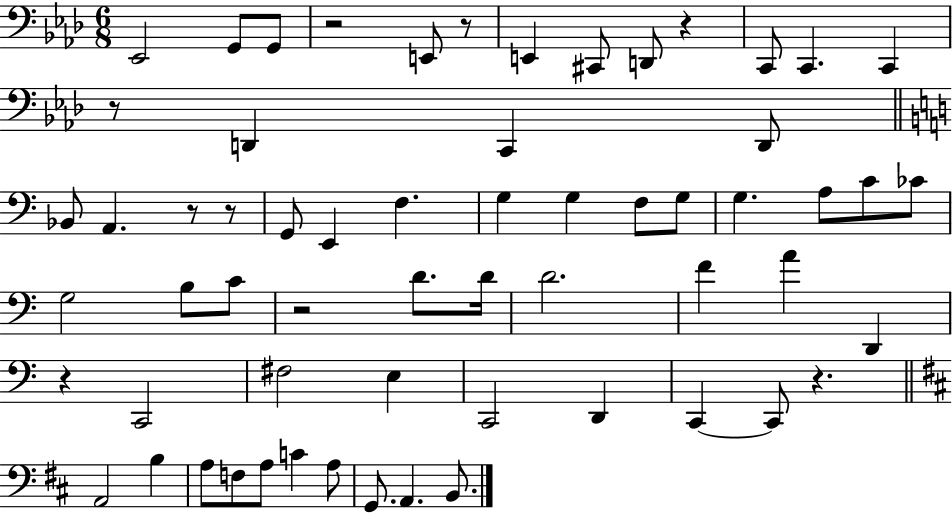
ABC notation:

X:1
T:
M:6/8
L:1/8
K:Ab clef=bass
E,,4 G,, G,, | z4 =E,, z | =E,,2 ^C,, =D,, z2 | C,, C,,3 C,,2 |
z =D,,2 C,,2 =D,, ||
K:Am clef=bass
_B,, A,,3 z z | G,, E,,2 F,3 | G,2 G,2 F, G, | G,3 A, C _C |
G,4 B, C | z4 D3/2 D/2 | D6 | F2 A2 D,,2 |
z2 C,,4 | ^F,4 E,2 | C,,4 D,,2 | C,,2- C,, z3 ||
K:D clef=bass
A,,4 B,2 | A, =F, A, =C2 A, | G,,3/2 A,,3 B,,3/2 |]